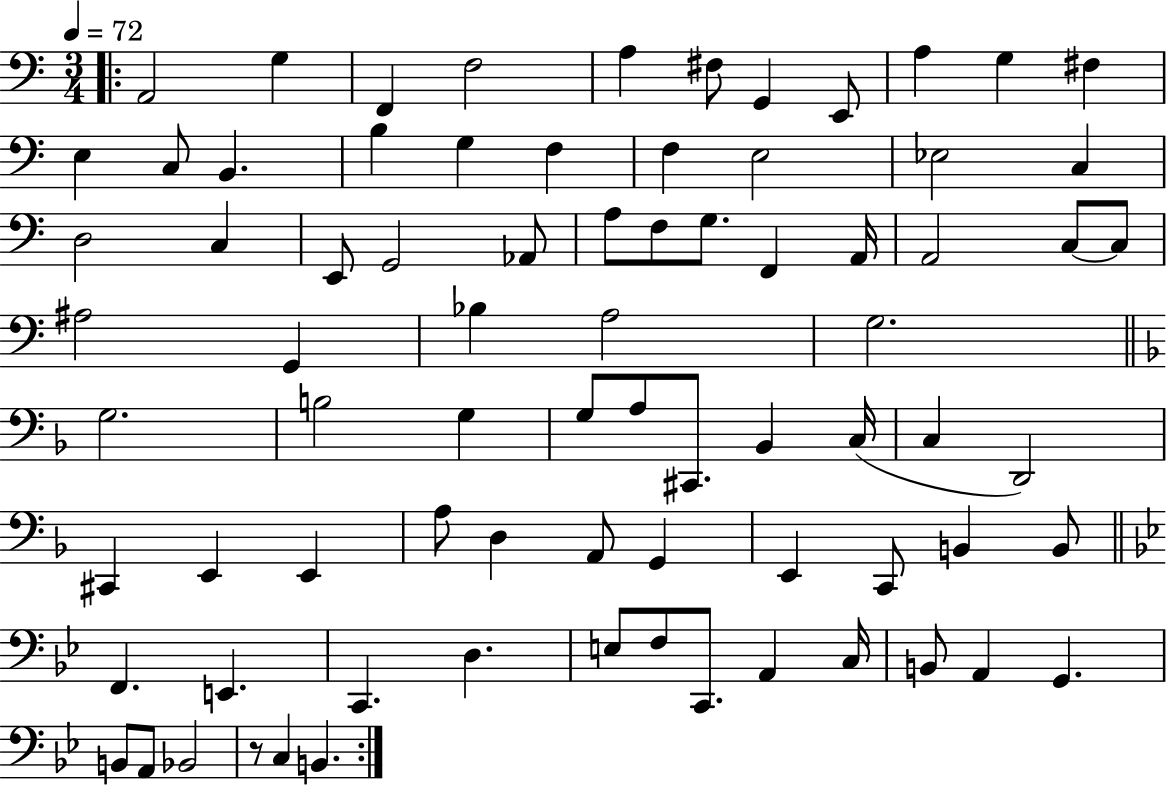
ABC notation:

X:1
T:
M:3/4
L:1/8
Q:1/4=72
K:C clef=bass
|: A,,4 G,2 | F,,2 F,4 | A,2 ^F, G,,2 E,, | A,2 G,2 ^F,2 |
E,2 C, B,,3 | B,2 G,2 F,2 | F,2 E,4 | _E,4 C,2 |
D,4 C,2 | E,, G,,4 _A,, | A, F, G,3/2 F,,2 A,,/2 | A,,4 C,- C, |
^A,4 G,,2 | _B,2 A,4 | G,6 ||
K:Dm clef=bass
G,6 | =B,4 G,2 | G, A, ^C,,3/2 B,,2 (=C,/2 | C,2 D,,4) |
^C,,2 E,,2 E,,2 | A, D,2 A,, G,,2 | E,,2 C,, =B,,2 =B,, ||
K:Bb clef=bass
F,,3 =E,,3 | C,,3 D,3 | =E, F, C,,3/2 A,,2 C,/2 | =B,, A,,2 G,,3 |
=B,, A,, _B,,4 | z C,2 =B,,3 :|